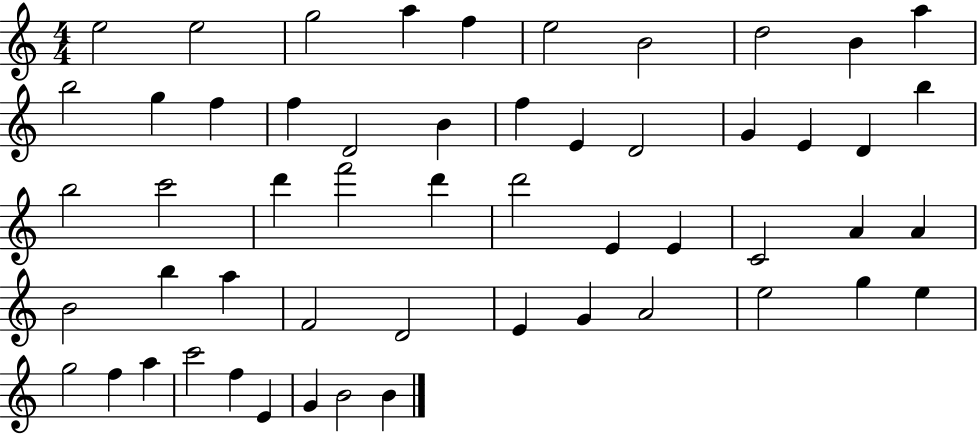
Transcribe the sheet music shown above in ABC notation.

X:1
T:
M:4/4
L:1/8
K:C
e4 e4 | g4 a2 f2 | e4 B4 | d4 B2 a2 |
b4 g2 f2 | f2 D4 B2 | f2 E2 D4 | G2 E2 D2 b2 |
b4 c'4 | d'2 f'4 d'2 | d'4 E2 E2 | C4 A2 A2 |
B4 b2 a2 | F4 D4 | E2 G2 A4 | e4 g2 e2 |
g4 f2 a2 | c'4 f2 E2 | G2 B4 B2 |]